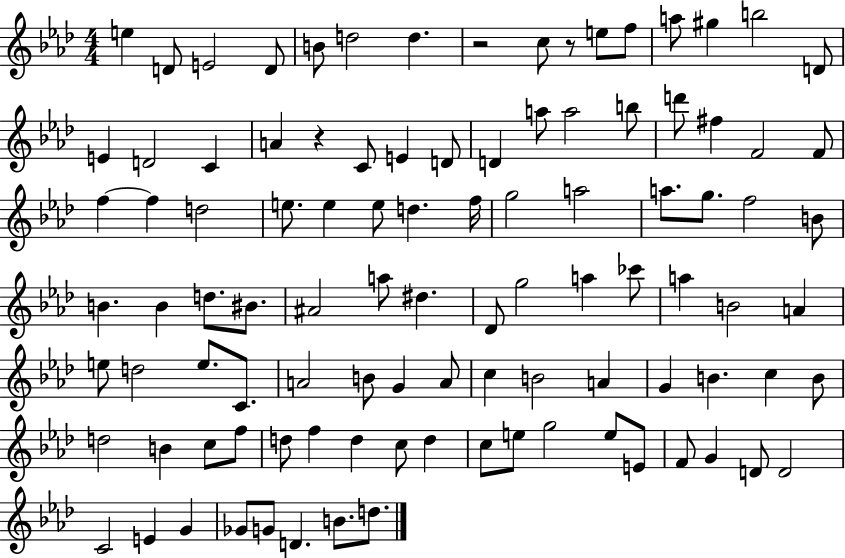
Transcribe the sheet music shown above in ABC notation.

X:1
T:
M:4/4
L:1/8
K:Ab
=e2 =D =E4 =D | =B =d4 =d3 | z4 c z =e f | =a ^g2 =b4 =D |
=E2 =D4 C2 | =A2 z2 C =E2 =D | =D2 =a =a4 =b | =d' ^f2 =F4 =F |
f2- f2 =d4 | =e3/2 =e2 =e =d3 f/2 | g4 =a4 | =a3/2 g3/2 f4 =B |
=B3 =B2 =d3/2 ^B3/2 | ^A4 =a ^d3 | D g4 =a2 _c' | =a2 =B4 =A2 |
=e =d4 =e3/2 C3/2 | =A4 =B G2 =A | c2 =B4 =A2 | G2 =B3 c2 =B |
=d4 =B2 c f | =d f2 =d2 c =d2 | c =e g4 =e =E | F G2 =D =D4 |
C4 =E2 G2 | _G =G =D3 =B3/2 =d3/2 |]